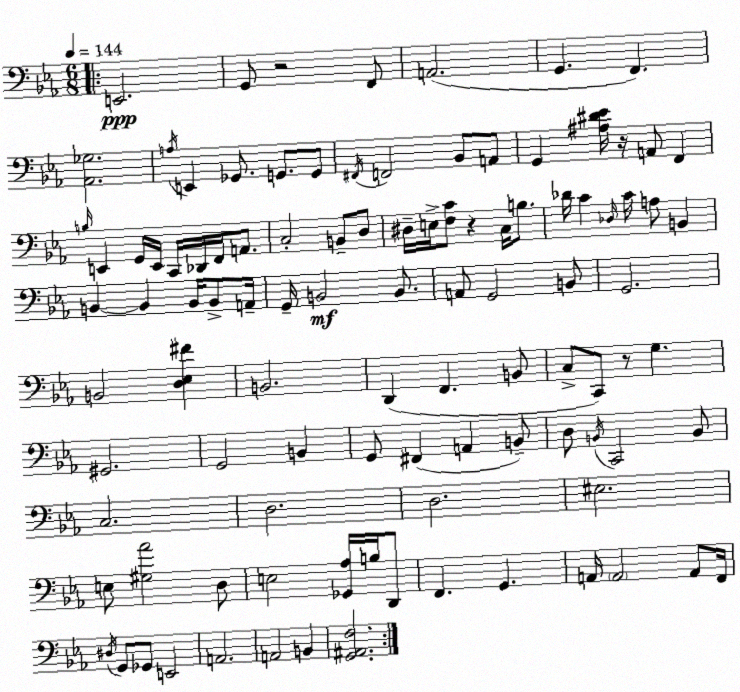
X:1
T:
M:6/8
L:1/8
Q:1/4=144
K:Eb clef=bass
|: !ppp!=E,,6 | G,, z4 F,, | (=A,,6 | G,,3 F,,3) |
[A,,_G,]6 | {/=A,/2} =E,,2 _G,,3/2 =G,,3/2 =G,, | {/^F,,/2} =F,,4 B,, =A,, | G,,2 [^A,^DE]/2 z/2 =A,, F,,2 |
{=B,/2} =E,,2 G,,/2 =E,,/2 C,,/2 _D,,/2 F,,/2 =A,,3/2 | .C,4 !tenuto!=B,, D, | !tenuto!^D,/2 !accent!=E,/2 [F,C] z2 C,/2 =B,3/2 | _D/2 C2 {_D,/2} C/2 =A, =B,,2 |
=B,,2- =B,,2 =B,,/2 !accent!=B,, !tenuto!=A,,/2 | !tenuto!G,,/2 !mf!=B,,4 =B,,3/2 | =A,, G,,4 =B,, | G,,6 |
=B,,4 [D,E,^F]2 | =B,,6 | (D,,2 F,,3 =B,, | !accent!C, C,,) z G,3 |
^G,,6 | G,,4 =B,,2 | G,, (^F,,2 =A,,2 !tenuto!=B,,) | D, {/=B,,/2} C,,4 =B,, |
C,6 | D,6 | D,6 | ^E,6 |
=E, [^G,A]4 D, | =E,4 [_G,,A,]/2 =B,/2 D,, | F,,3 G,,3 | =A,,/2 =A,,4 =A,, F,,/2 |
{/^D,/2} G,, _G,, =E,,4 | =A,,6 | =A,,4 =B,,2 | [G,,^A,,F,]6 :|